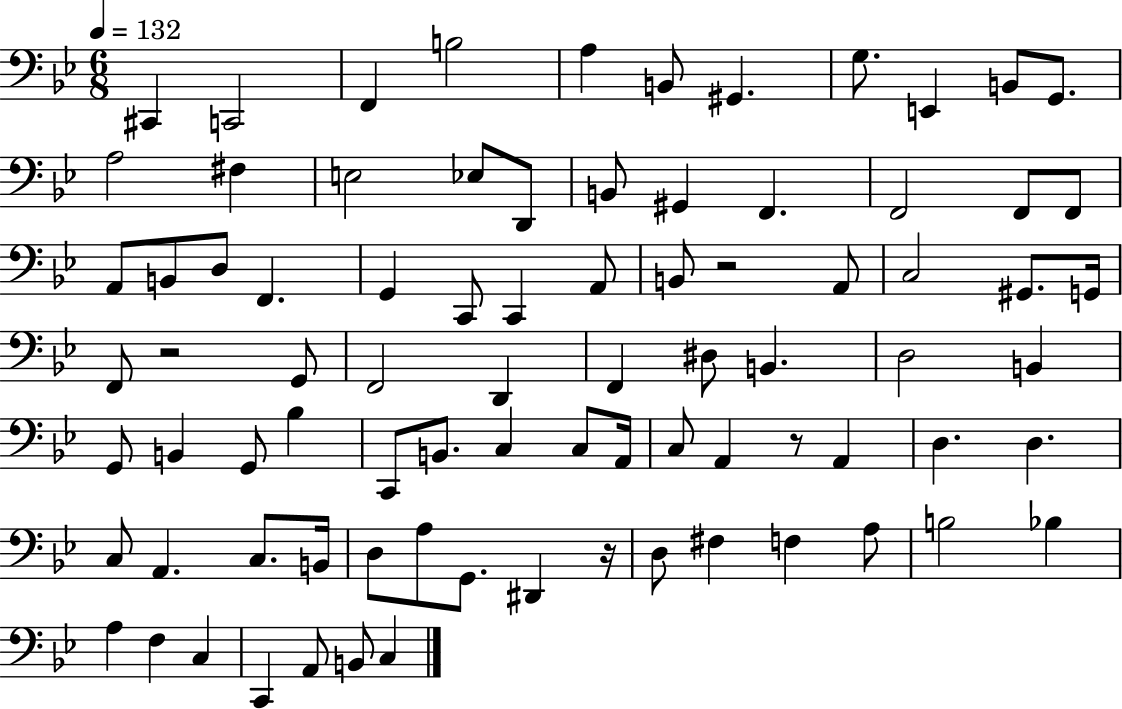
X:1
T:
M:6/8
L:1/8
Q:1/4=132
K:Bb clef=bass
^C,,2 =C,,4 | F,,2 =B,4 | A,2 =B,, ^G,,3 | G,3/2 =E,,2 =B,, G,,3/2 |
A,4 ^F,2 | =E,4 _E, D,, | =B,, ^G,,2 F,,3 | F,,4 F,, F,, |
A,, =B,, D, F,,3 | G,,2 C,, C,,2 A,, | =B,, z4 A,, | C,4 ^G,,3/2 =G,,/2 |
F,, z4 G,, | F,,4 D,,2 | F,,2 ^D, =B,,3 | D,4 =B,,2 |
G,, =B,,2 G,, _B,2 | C,, =B,,3/2 C,2 C, A,,/2 | C, A,,2 z A,,2 | D,3 D,3 |
C, A,,3 C,3/2 =B,,/2 | D, A, G,,3/2 ^D,,2 z/2 | D, ^F,2 =F,2 A, | =B,4 _B,2 |
A,2 F,2 C,2 | C,,2 A,, =B,, C,2 |]